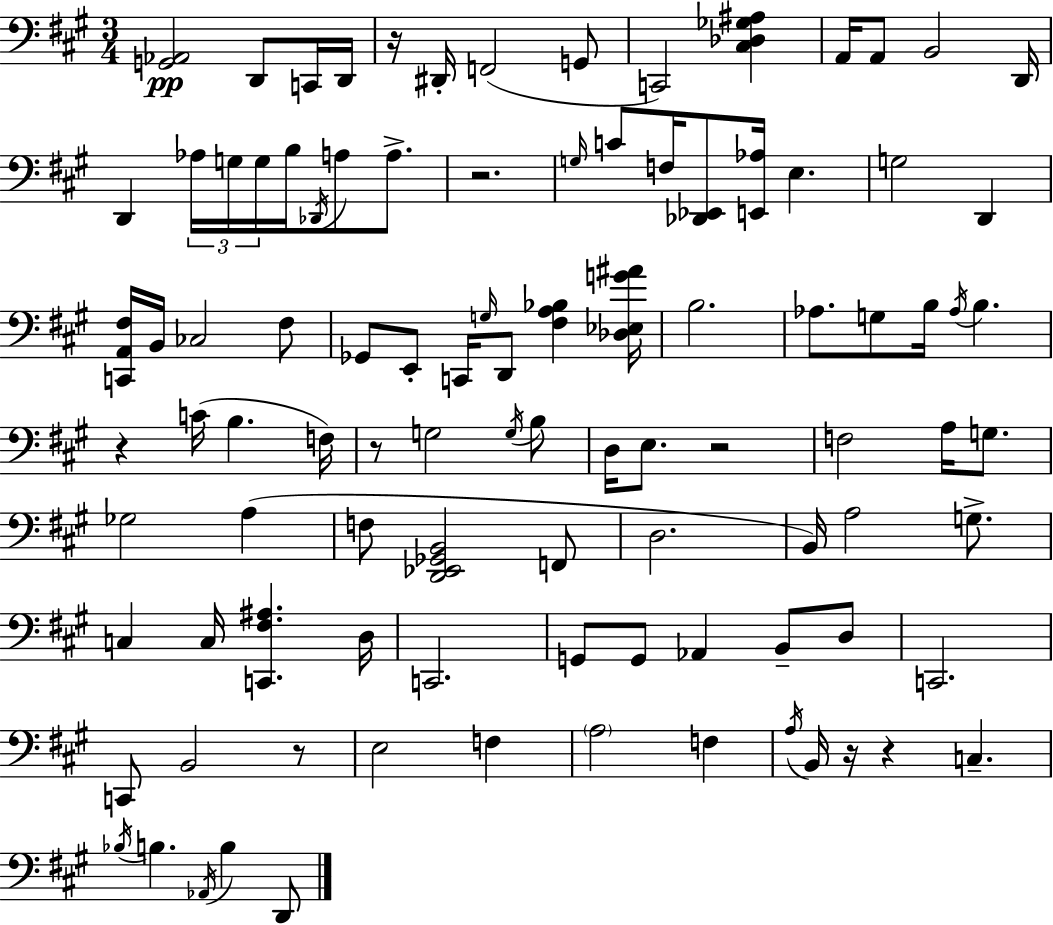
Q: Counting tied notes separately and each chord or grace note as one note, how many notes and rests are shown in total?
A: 99